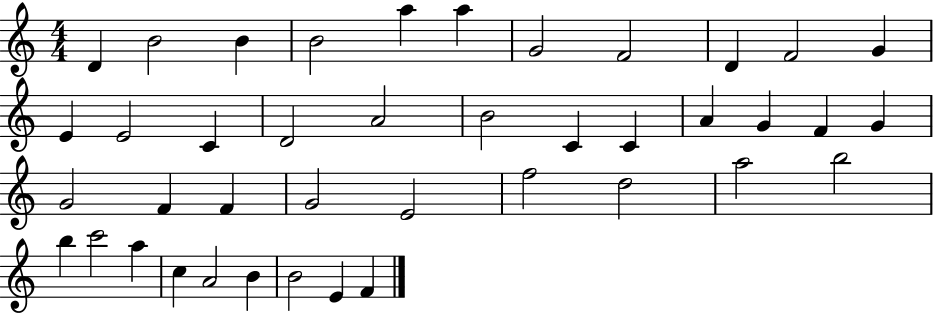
{
  \clef treble
  \numericTimeSignature
  \time 4/4
  \key c \major
  d'4 b'2 b'4 | b'2 a''4 a''4 | g'2 f'2 | d'4 f'2 g'4 | \break e'4 e'2 c'4 | d'2 a'2 | b'2 c'4 c'4 | a'4 g'4 f'4 g'4 | \break g'2 f'4 f'4 | g'2 e'2 | f''2 d''2 | a''2 b''2 | \break b''4 c'''2 a''4 | c''4 a'2 b'4 | b'2 e'4 f'4 | \bar "|."
}